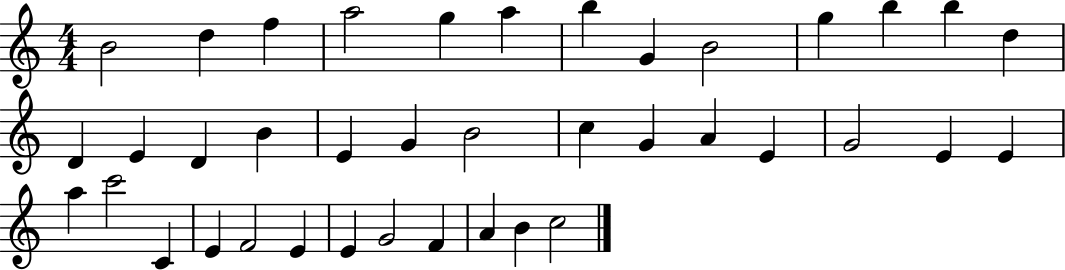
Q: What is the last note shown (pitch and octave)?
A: C5